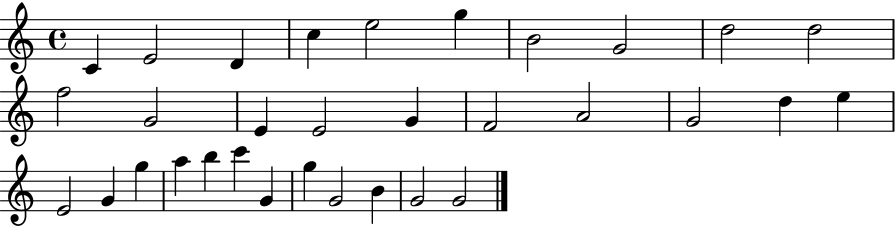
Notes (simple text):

C4/q E4/h D4/q C5/q E5/h G5/q B4/h G4/h D5/h D5/h F5/h G4/h E4/q E4/h G4/q F4/h A4/h G4/h D5/q E5/q E4/h G4/q G5/q A5/q B5/q C6/q G4/q G5/q G4/h B4/q G4/h G4/h